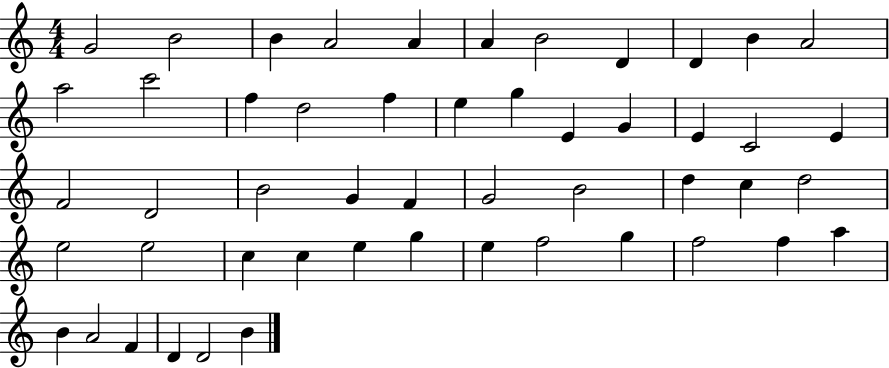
{
  \clef treble
  \numericTimeSignature
  \time 4/4
  \key c \major
  g'2 b'2 | b'4 a'2 a'4 | a'4 b'2 d'4 | d'4 b'4 a'2 | \break a''2 c'''2 | f''4 d''2 f''4 | e''4 g''4 e'4 g'4 | e'4 c'2 e'4 | \break f'2 d'2 | b'2 g'4 f'4 | g'2 b'2 | d''4 c''4 d''2 | \break e''2 e''2 | c''4 c''4 e''4 g''4 | e''4 f''2 g''4 | f''2 f''4 a''4 | \break b'4 a'2 f'4 | d'4 d'2 b'4 | \bar "|."
}